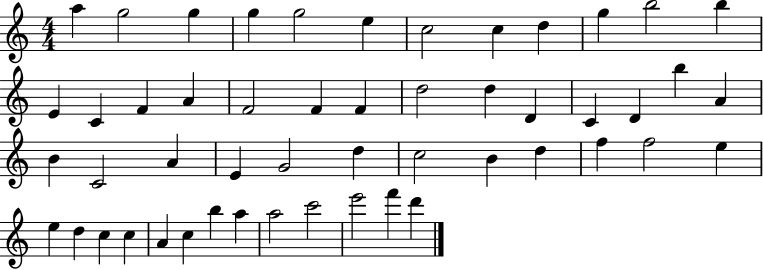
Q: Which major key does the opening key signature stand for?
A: C major